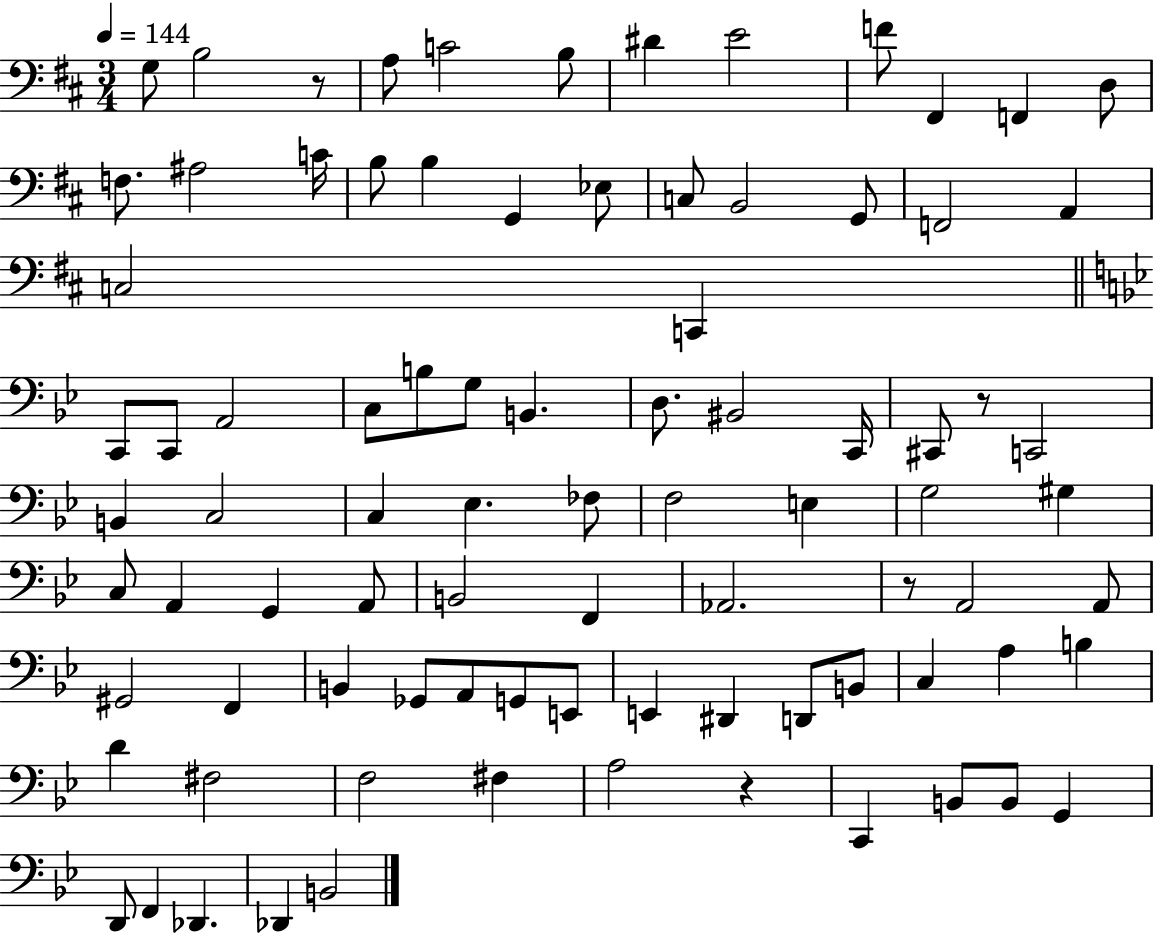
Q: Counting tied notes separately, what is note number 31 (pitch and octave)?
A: G3